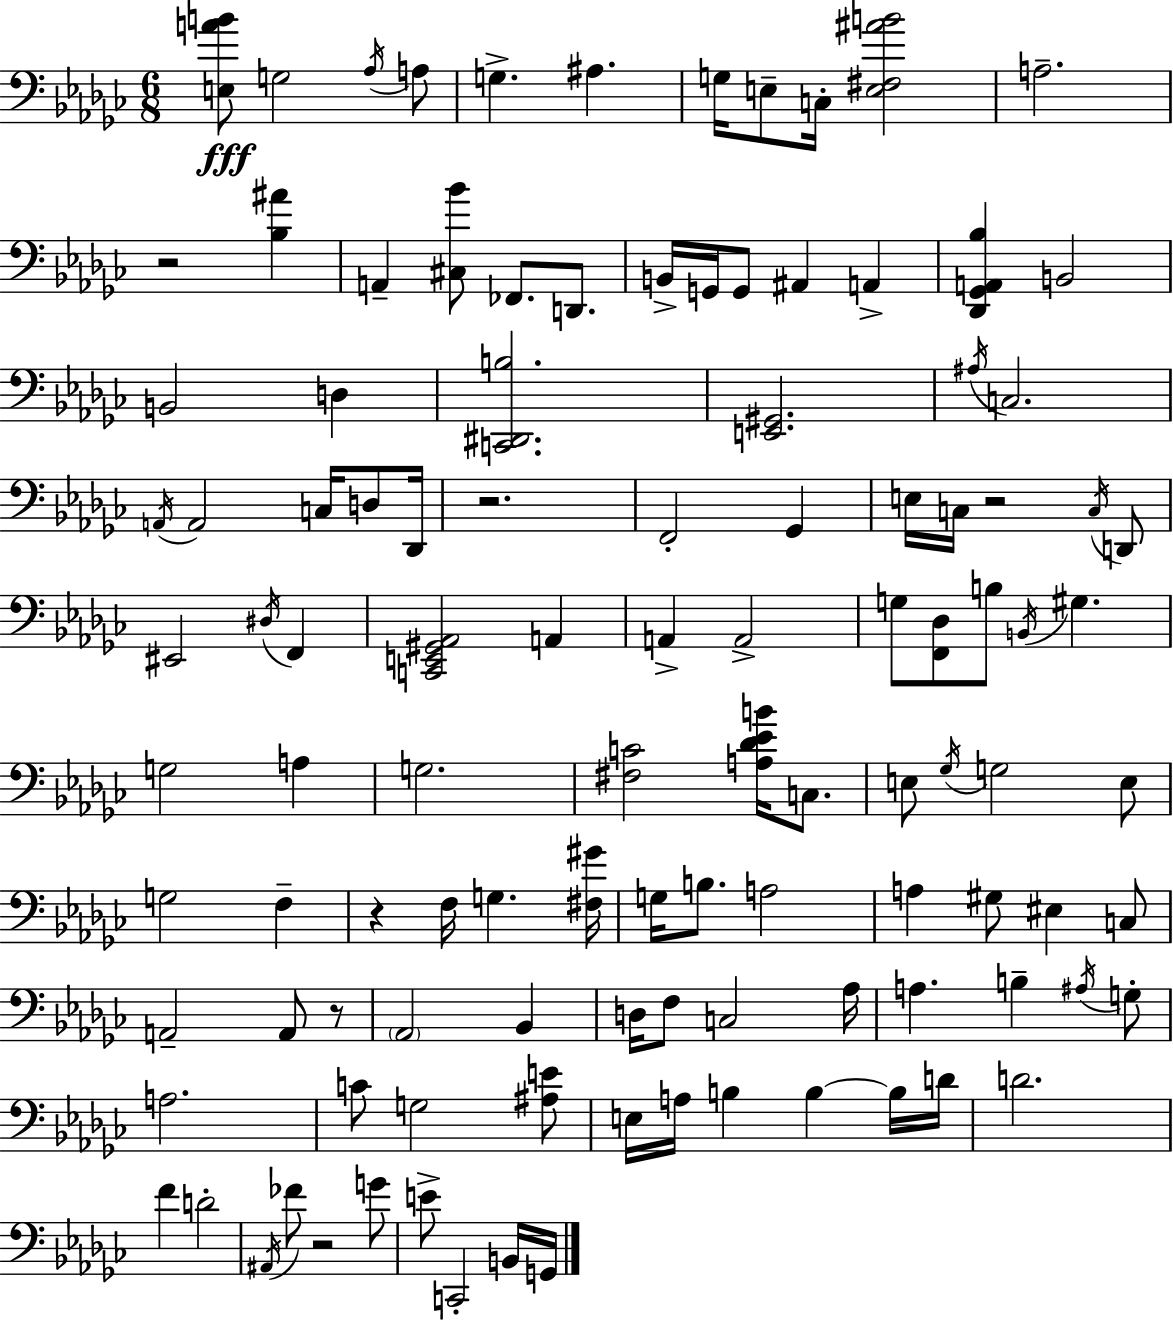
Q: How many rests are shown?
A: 6